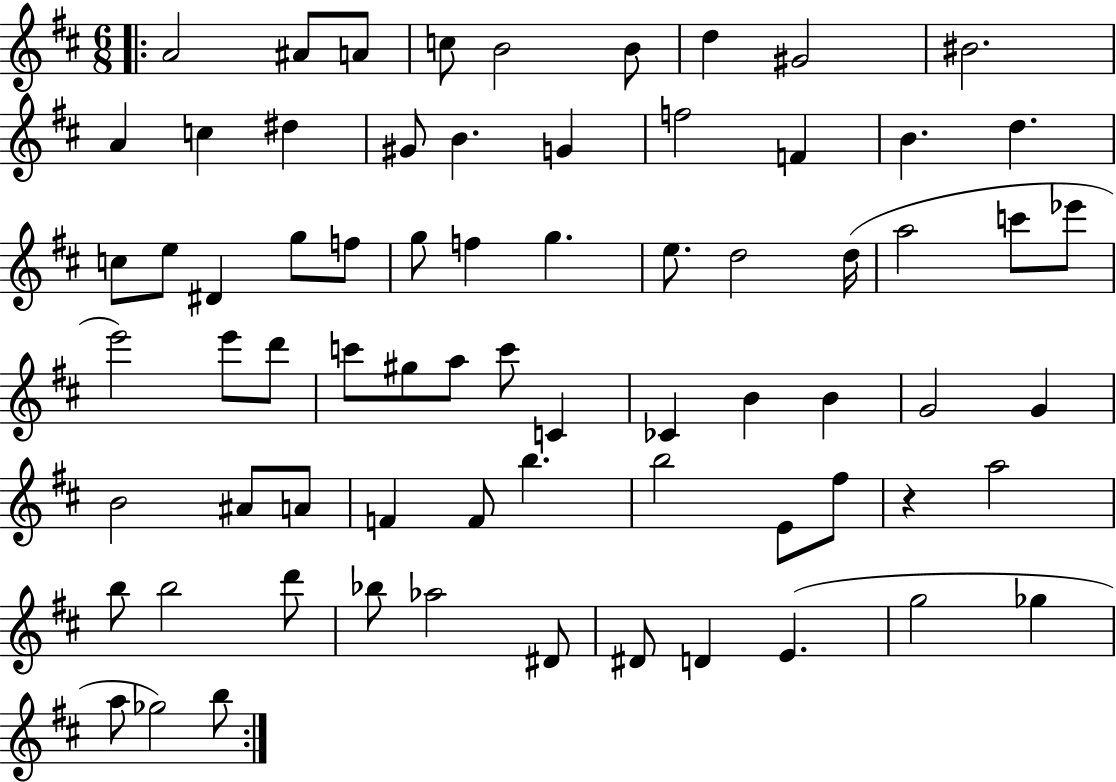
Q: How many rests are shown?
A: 1